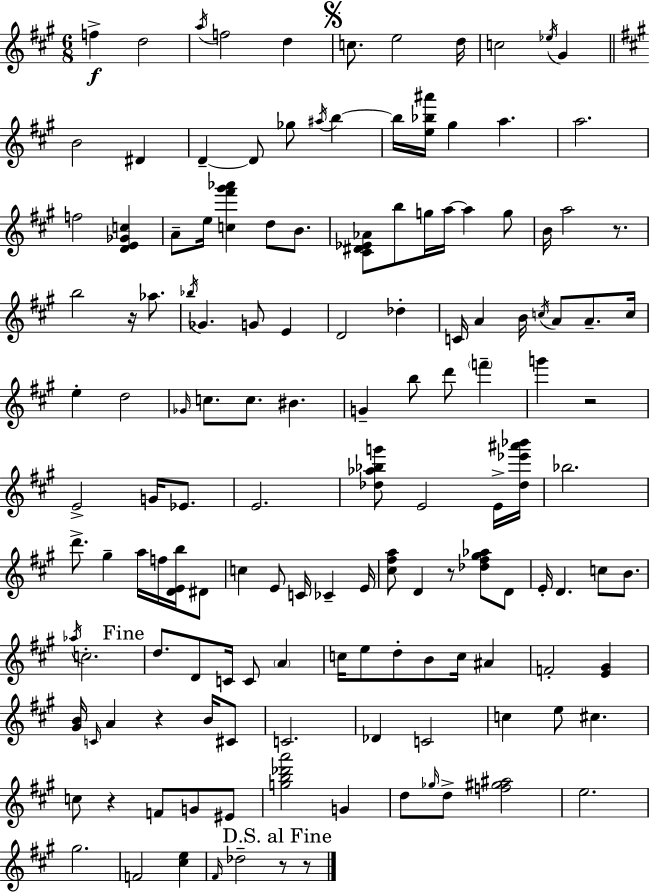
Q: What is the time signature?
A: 6/8